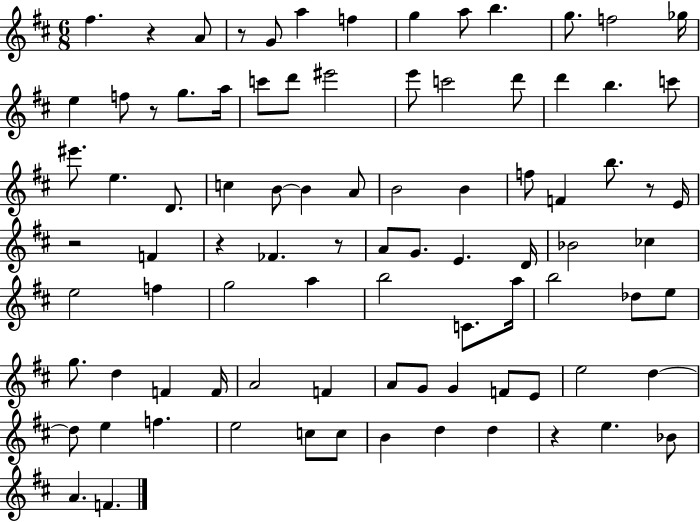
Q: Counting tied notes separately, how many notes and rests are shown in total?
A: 89